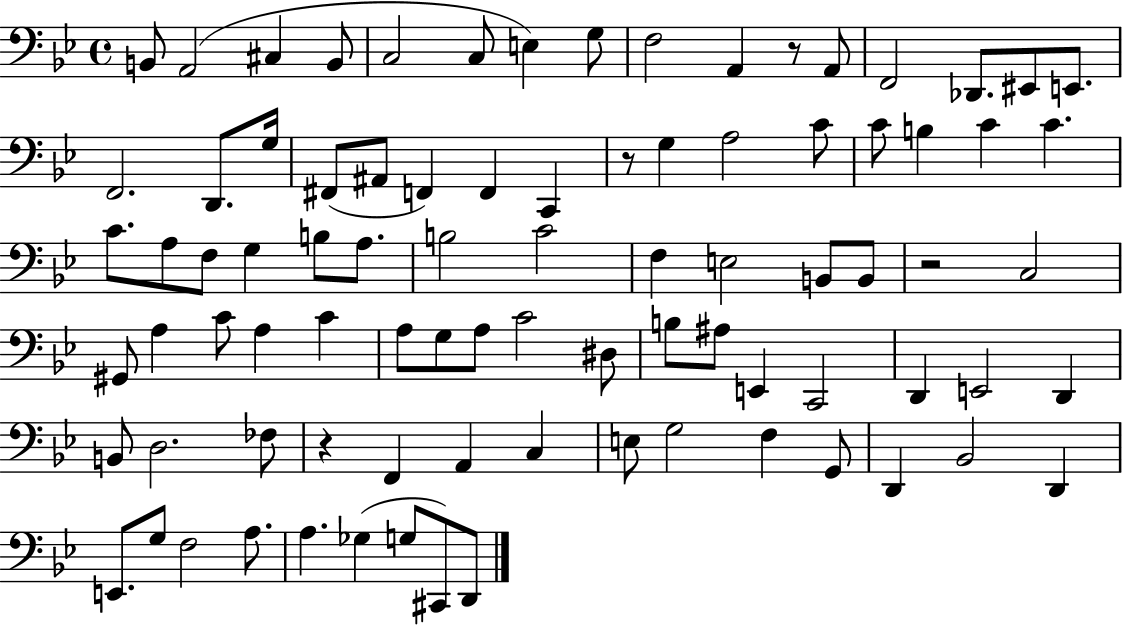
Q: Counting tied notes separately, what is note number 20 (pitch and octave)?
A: A#2